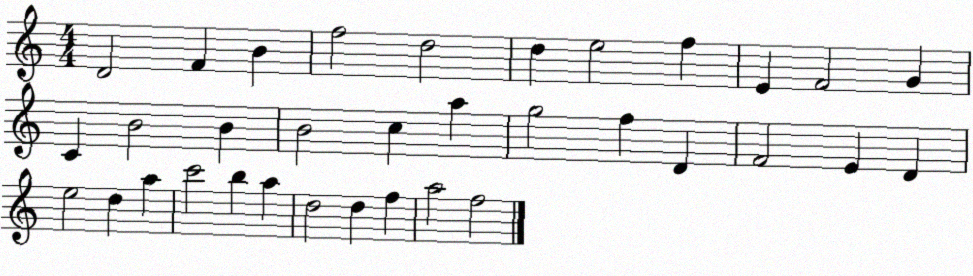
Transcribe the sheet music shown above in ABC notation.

X:1
T:
M:4/4
L:1/8
K:C
D4 F2 B2 | f4 d4 | d2 e4 f2 | E2 F4 G2 |
C2 B4 B2 | B4 c2 a2 | g4 f2 D2 | F4 E2 D2 |
e4 d2 a2 | c'4 b2 a2 | d4 d2 f2 | a4 f4 |]